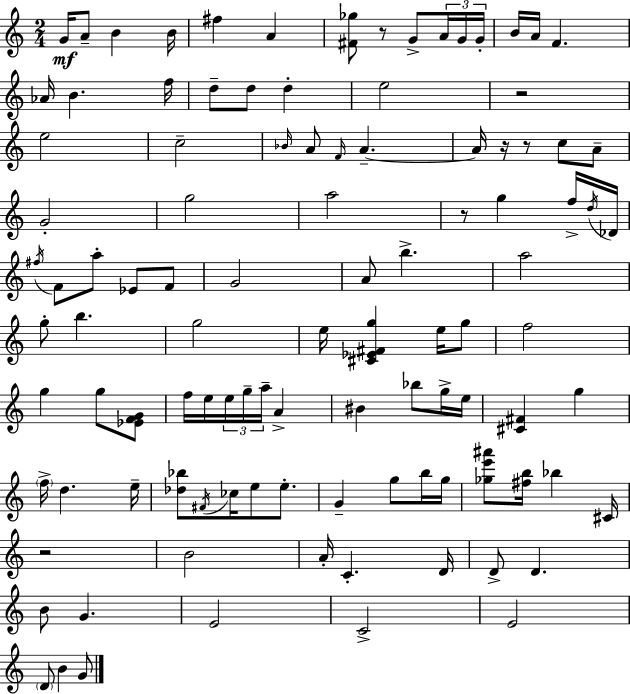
{
  \clef treble
  \numericTimeSignature
  \time 2/4
  \key c \major
  g'16\mf a'8-- b'4 b'16 | fis''4 a'4 | <fis' ges''>8 r8 g'8-> \tuplet 3/2 { a'16 g'16 g'16-. } | b'16 a'16 f'4. | \break aes'16 b'4. f''16 | d''8-- d''8 d''4-. | e''2 | r2 | \break e''2 | c''2-- | \grace { bes'16 } a'8 \grace { f'16 } a'4.--~ | a'16 r16 r8 c''8 a'8-- | \break g'2-. | g''2 | a''2 | r8 g''4 f''16-> \acciaccatura { d''16 } des'16 | \break \acciaccatura { fis''16 } f'8 a''8-. ees'8 f'8 | g'2 | a'8 b''4.-> | a''2 | \break g''8-. b''4. | g''2 | e''16 <cis' ees' fis' g''>4 e''16 g''8 | f''2 | \break g''4 g''8 <ees' f' g'>8 | f''16 e''16 \tuplet 3/2 { e''16 g''16-- a''16-- } a'4-> | bis'4 bes''8 g''16-> e''16 | <cis' fis'>4 g''4 | \break \parenthesize f''16-> d''4. e''16-- | <des'' bes''>8 \acciaccatura { fis'16 } ces''16 e''8 e''8.-. | g'4-- g''8 b''16 g''16 | <ges'' e''' ais'''>8 <fis'' b''>16 bes''4 cis'16 | \break r2 | b'2 | a'16-. c'4.-. d'16 | d'8-> d'4. | \break b'8 g'4. | e'2 | c'2-> | e'2 | \break \parenthesize d'8 b'4 g'8 | \bar "|."
}